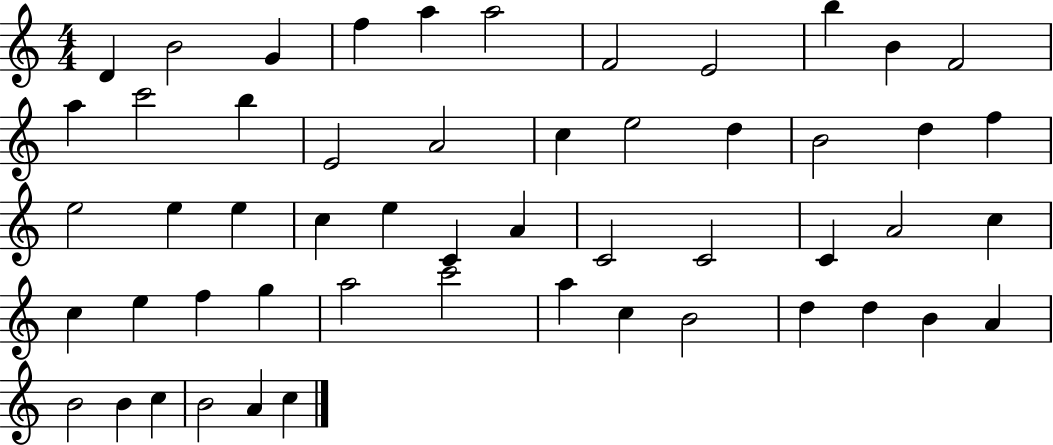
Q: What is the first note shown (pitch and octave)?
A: D4